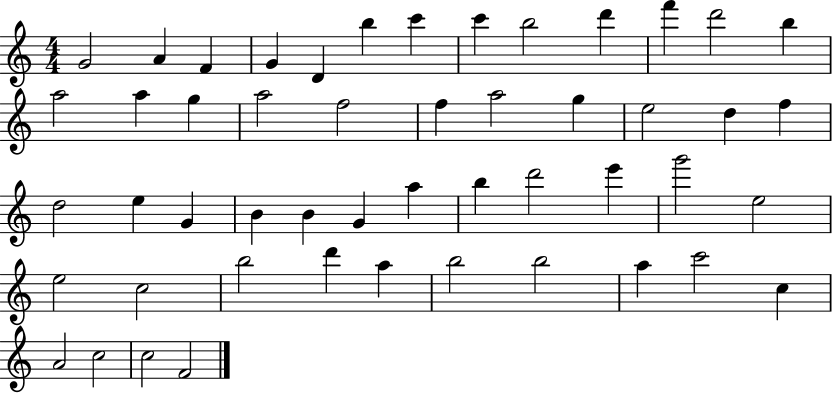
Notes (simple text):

G4/h A4/q F4/q G4/q D4/q B5/q C6/q C6/q B5/h D6/q F6/q D6/h B5/q A5/h A5/q G5/q A5/h F5/h F5/q A5/h G5/q E5/h D5/q F5/q D5/h E5/q G4/q B4/q B4/q G4/q A5/q B5/q D6/h E6/q G6/h E5/h E5/h C5/h B5/h D6/q A5/q B5/h B5/h A5/q C6/h C5/q A4/h C5/h C5/h F4/h